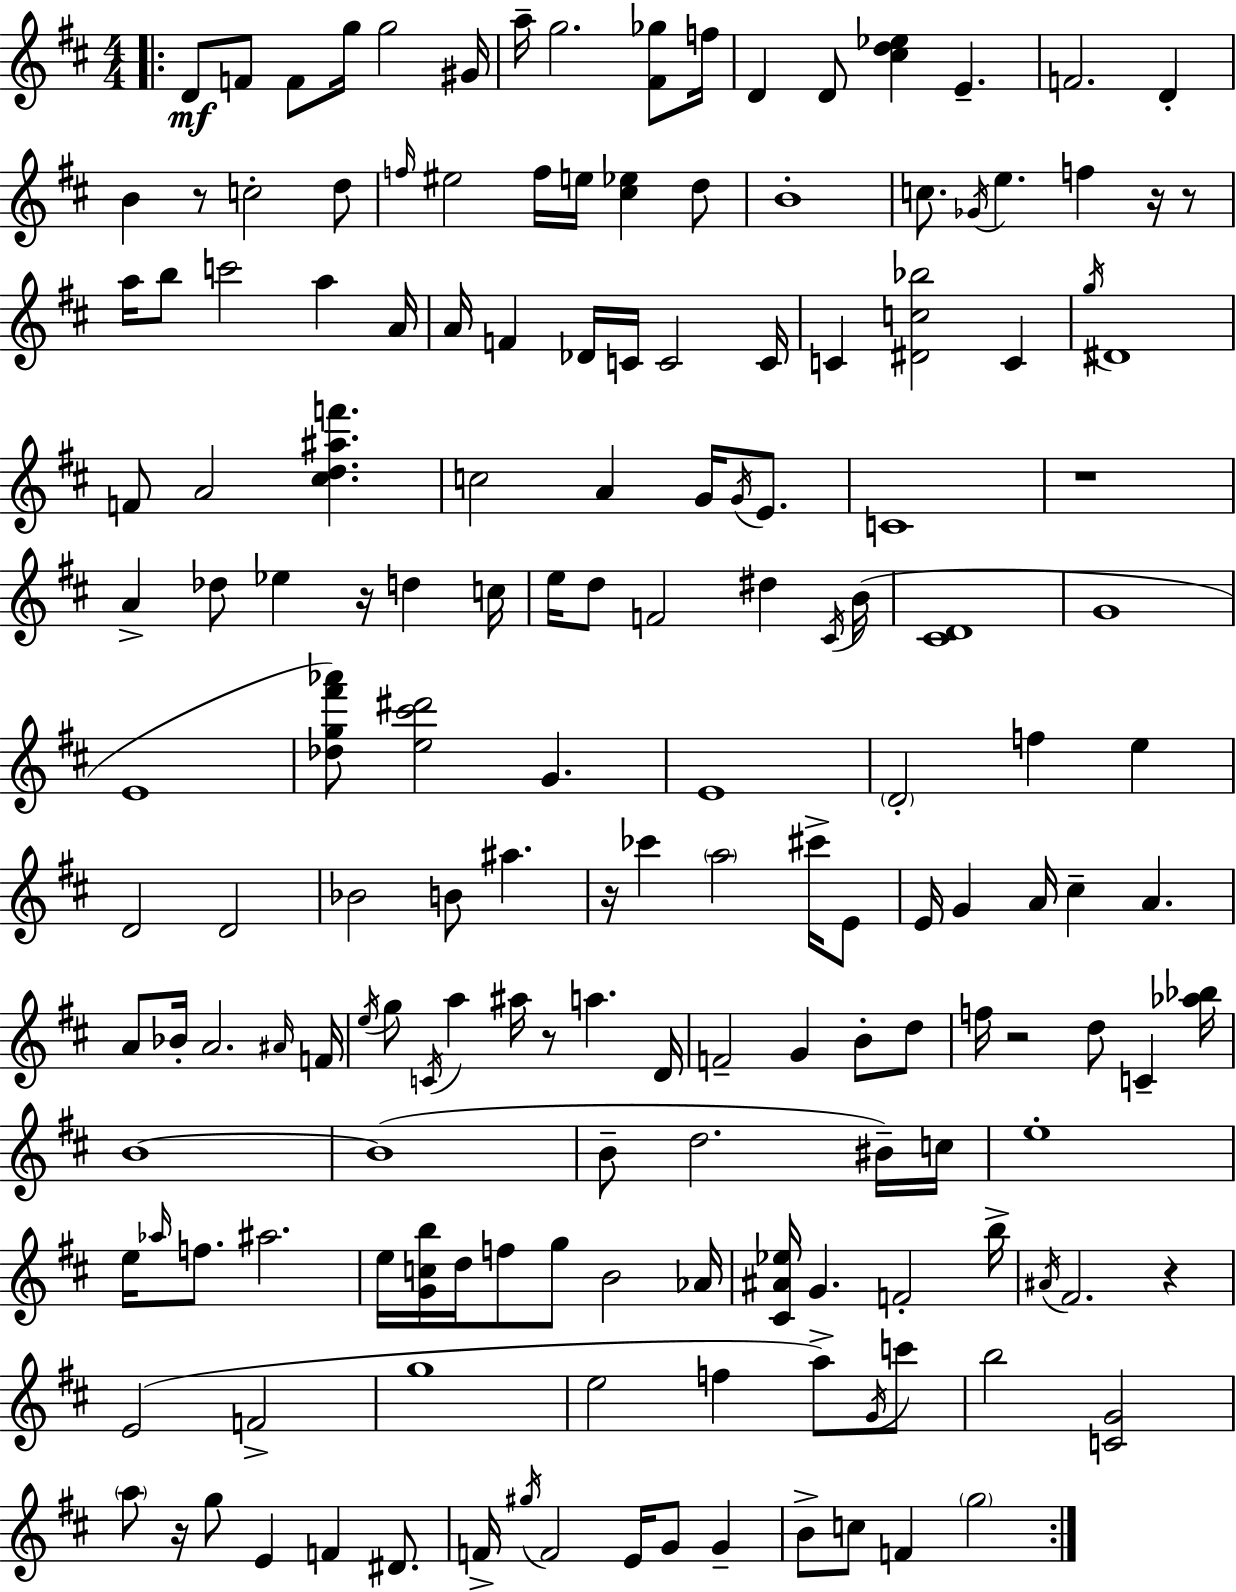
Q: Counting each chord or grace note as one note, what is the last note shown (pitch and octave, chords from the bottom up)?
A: G5